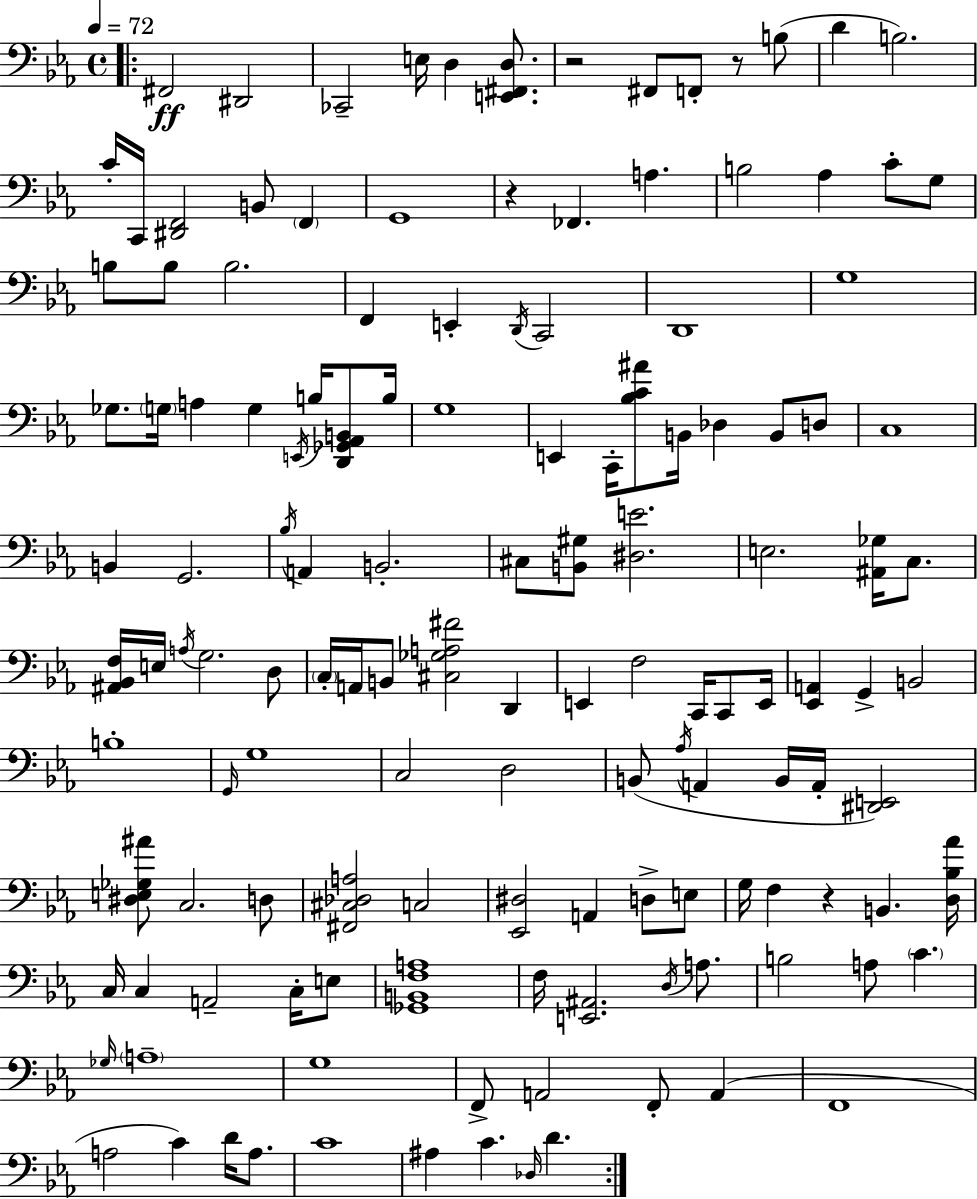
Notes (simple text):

F#2/h D#2/h Cb2/h E3/s D3/q [E2,F#2,D3]/e. R/h F#2/e F2/e R/e B3/e D4/q B3/h. C4/s C2/s [D#2,F2]/h B2/e F2/q G2/w R/q Fb2/q. A3/q. B3/h Ab3/q C4/e G3/e B3/e B3/e B3/h. F2/q E2/q {D2/s} C2/h D2/w G3/w Gb3/e. G3/s A3/q G3/q {E2/s} B3/s [D2,Gb2,Ab2,B2]/e B3/s G3/w E2/q C2/s [Bb3,C4,A#4]/e B2/s Db3/q B2/e D3/e C3/w B2/q G2/h. {Bb3/s} A2/q B2/h. C#3/e [B2,G#3]/e [D#3,E4]/h. E3/h. [A#2,Gb3]/s C3/e. [A#2,Bb2,F3]/s E3/s {A3/s} G3/h. D3/e C3/s A2/s B2/e [C#3,Gb3,A3,F#4]/h D2/q E2/q F3/h C2/s C2/e E2/s [Eb2,A2]/q G2/q B2/h B3/w {G2/s} G3/w C3/h D3/h B2/e {Ab3/s} A2/q B2/s A2/s [D#2,E2]/h [D#3,E3,Gb3,A#4]/e C3/h. D3/e [F#2,C#3,Db3,A3]/h C3/h [Eb2,D#3]/h A2/q D3/e E3/e G3/s F3/q R/q B2/q. [D3,Bb3,Ab4]/s C3/s C3/q A2/h C3/s E3/e [Gb2,B2,F3,A3]/w F3/s [E2,A#2]/h. {D3/s} A3/e. B3/h A3/e C4/q. {Gb3/s} A3/w G3/w F2/e A2/h F2/e A2/q F2/w A3/h C4/q D4/s A3/e. C4/w A#3/q C4/q. {Db3/s} D4/q.